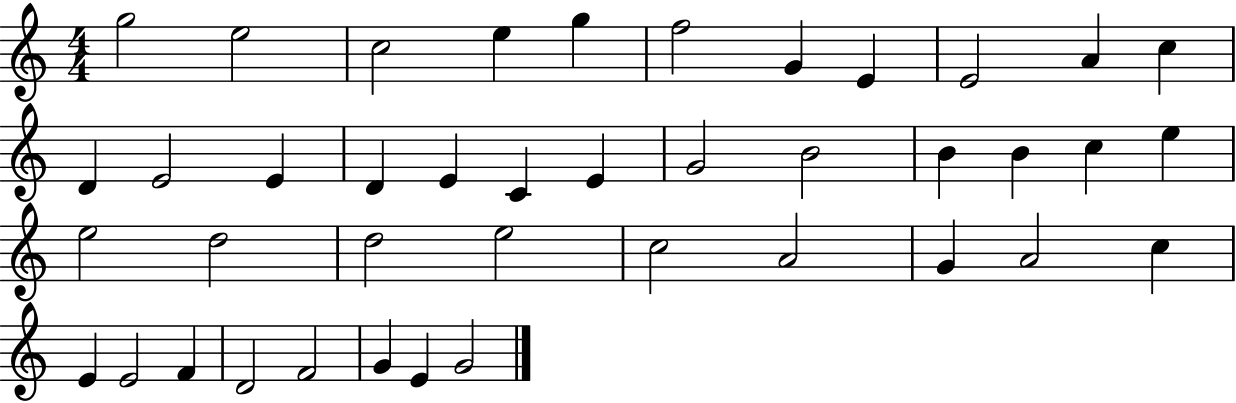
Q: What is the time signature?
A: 4/4